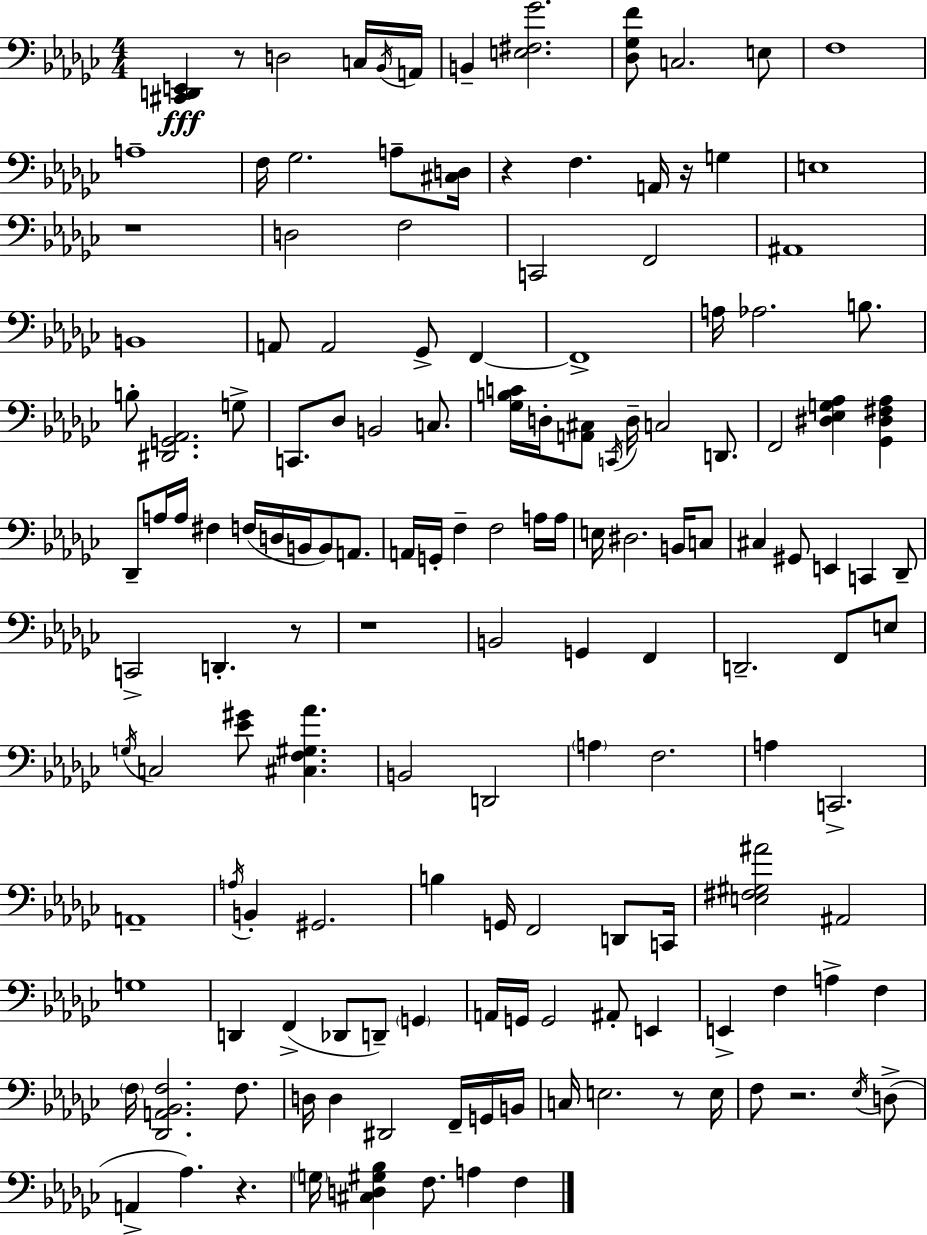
X:1
T:
M:4/4
L:1/8
K:Ebm clef=bass
!fff![^C,,=D,,=E,,]2 z =D,4 =C,/2 {/B,,/2} =A,,/2 | !tenuto!=B,,2 [=E,^F,G]6 | [D,G,F] =C,6 =E, | F,8 |
!tenuto!=A,8 | F,/2 G,6 !tenuto!=A, [^C,=D,]/2 | z2 F,3 =A,,/2 z/2 =G,2 | =E,8 |
z8 | =D,4 F,4 | =C,,4 F,,4 | ^A,,8 |
=B,,8 | =A,, =A,,4 !accent!G,, F,,2- | !accent!F,,8 | =A,/2 _A,6 =B,3/2 |
.=B, [^D,,=G,,A,,]6 !accent!=G, | =C,,3/2 D, =B,,4 =C,3/2 | [G,=B,=C]/2 .=D,/2 [=A,,^C,] {/=C,,/2} !tenuto!=D,/2 =C,4 =D,,3/2 | F,,4 [^D,E,=G,A,]2 [_G,,^D,^F,A,]2 |
!tenuto!D,, =A,/2 =A,/2 ^F,2 (=F,/2 =D,/2 =B,,/2 =B,,) =A,,3/2 | =A,,/2 .=G,,/2 !tenuto!F,2 F,4 =A,/2 =A,/2 | =E,/2 ^D,6 =B,,/2 =C, | ^C,2 ^G,, =E,,2 =C,,2 !tenuto!D,, |
!accent!=C,,4 .=D,,3 z | z8 | =B,,4 =G,,2 F,,2 | !tenuto!=D,,6 F,, =E, |
{/=G,/2} =C,4 [E^G] [^C,F,^G,A]3 | =B,,4 =D,,4 | =A,2 F,6 | =A,2 !accent!=C,,6 |
!tenuto!=A,,8 | {/=A,/2} .=B,,2 ^G,,6 | =B,2 =G,,/2 F,,4 =D,, =C,,/2 | [=E,^F,^G,^A]4 ^A,,4 |
=G,8 | =D,,2 (!accent!F,,2 _D,, !tenuto!=D,,) =G,,2 | =A,,/2 =G,,/2 =G,,4 .^A,, =E,,2 | !accent!=E,,2 F,2 !accent!=A,2 F,2 |
F,/2 [D,,=A,,B,,F,]6 F,3/2 | =D,/2 =D,2 ^D,,4 !tenuto!F,,/2 =G,,/2 =B,,/2 | =C,/2 =E,6 z =E,/2 | F, z6 {/E,/2} (!accent!=D, |
!accent!=A,,2 _A,3) z3 | =G,/2 [^C,=D,^G,B,]2 F,3/2 =A,2 F,2 |]